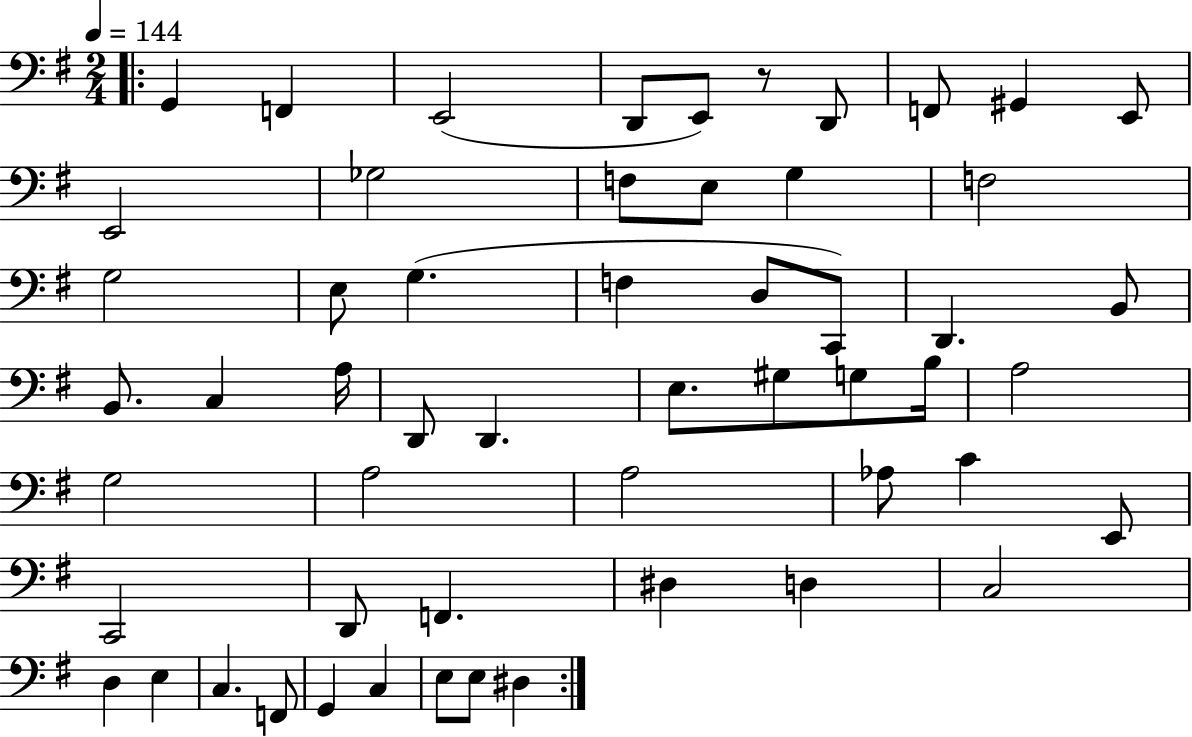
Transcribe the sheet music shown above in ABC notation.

X:1
T:
M:2/4
L:1/8
Q:1/4=144
K:G clef=bass
|: G,,2 =F,,2 | (E,,4 | D,, E,,) z D,, | =F,, ^G,,2 E,, |
E,,4 | _G,4 | =F, E, G,2 | =F,4 |
G,4 | E, (G,3 | =F,2 D, C,,) | D,,3 B,, |
B,,3/2 C,2 A,/2 | D,, D,,3 | E,3/2 ^G, =G, B,/2 | A,4 |
G,4 | A,4 | A,4 | _A, C2 E,, |
C,,4 | D,, =F,,3 | ^D,2 =D,2 | C,4 |
D,2 E,2 | C,3 =F,, | G,,2 C,2 | E, E, ^D,2 :|